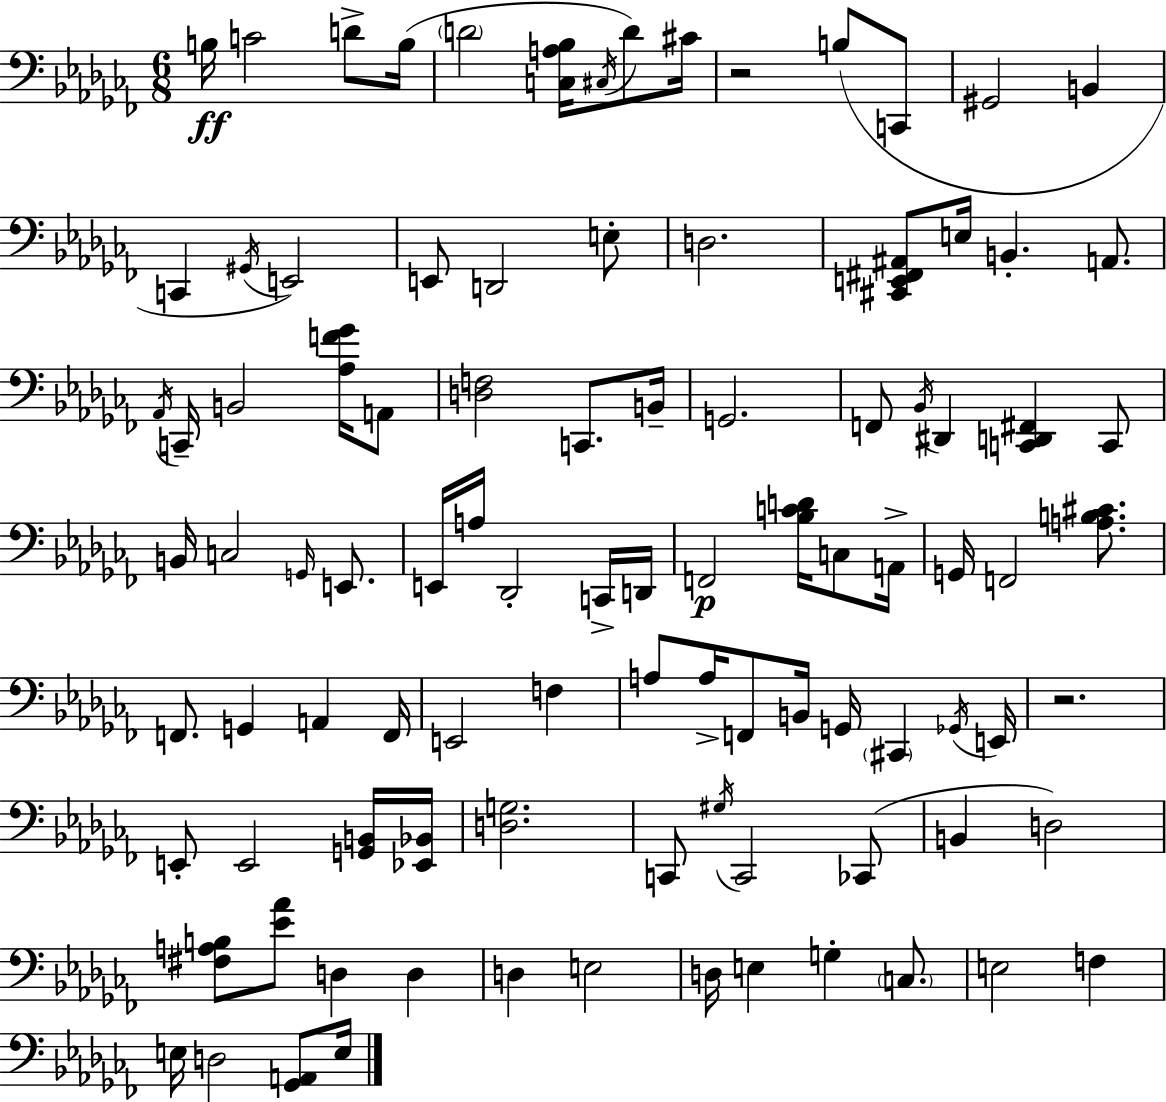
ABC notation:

X:1
T:
M:6/8
L:1/8
K:Abm clef=bass
!ff!=B,/2 =C4 !accent!=D (=B,/2 | =D4 [=C,=A,B,]/2 {/^C,/2} =D) ^C/2 | z4 (=B, =C,, | ^G,,4 =B,,2 |
=C,,2 {/^G,,/2} =E,,4) | =E,, =D,,4 .=E, | =D,6 | [^C,,=E,,^F,,^A,,] =E,/2 .=B,,3 =A,,3/2 |
{/A,,/2} !tenuto!=C,,/2 =B,,4 [A,=FG]/2 =A,, | [=D,=F,]4 =C,,3/2 !tenuto!=B,,/2 | =G,,6 | =F,, {/B,,/2} ^D,,2 [=C,,=D,,^F,,]2 =C,, |
=B,,/2 =C,4 {=G,,/2} =E,,3/2 | =E,,/2 =A,/2 .D,,4 !accent!=C,,/2 =D,,/2 | !p!=F,,4 [B,=C=D]/2 =C, !accent!=A,,/2 | =G,,/2 =F,,4 [=A,=B,^C]3/2 |
=F,,3/2 =G,,2 =A,,2 =F,,/2 | =E,,4 =F,2 | =A, !accent!=A,/2 =F,, =B,,/2 =G,,/2 ^C,,2 {/_G,,/2} =E,,/2 | z6 |
.=E,, =E,,4 [=G,,=B,,]/2 [_E,,_B,,]/2 | [=D,=G,]6 | =C,, {/^G,/2} =C,,4 (_C,, | =B,,2 =D,4) |
[^F,=A,=B,] [E_A] =D,2 =D,2 | =D,2 =E,4 | =D,/2 =E,2 .=G,2 =C,3/2 | =E,4 =F,2 |
=E,/2 =D,4 [G,,=A,,] =E,/2 |]